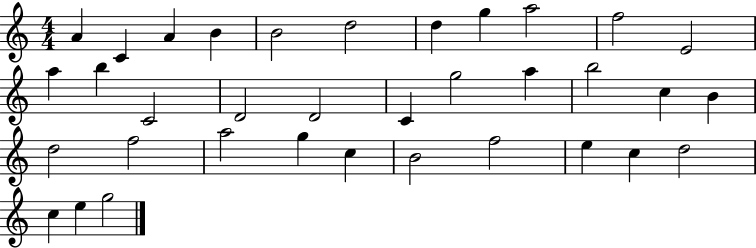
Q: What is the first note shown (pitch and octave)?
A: A4